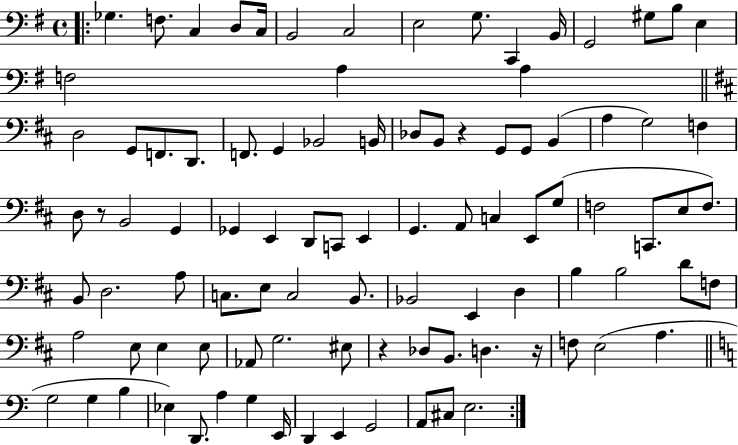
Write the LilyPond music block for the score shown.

{
  \clef bass
  \time 4/4
  \defaultTimeSignature
  \key g \major
  \repeat volta 2 { \bar ".|:" ges4. f8. c4 d8 c16 | b,2 c2 | e2 g8. c,4 b,16 | g,2 gis8 b8 e4 | \break f2 a4 a4 | \bar "||" \break \key d \major d2 g,8 f,8. d,8. | f,8. g,4 bes,2 b,16 | des8 b,8 r4 g,8 g,8 b,4( | a4 g2) f4 | \break d8 r8 b,2 g,4 | ges,4 e,4 d,8 c,8 e,4 | g,4. a,8 c4 e,8 g8( | f2 c,8. e8 f8.) | \break b,8 d2. a8 | c8. e8 c2 b,8. | bes,2 e,4 d4 | b4 b2 d'8 f8 | \break a2 e8 e4 e8 | aes,8 g2. eis8 | r4 des8 b,8. d4. r16 | f8 e2( a4. | \break \bar "||" \break \key a \minor g2 g4 b4 | ees4) d,8. a4 g4 e,16 | d,4 e,4 g,2 | a,8 cis8 e2. | \break }
}